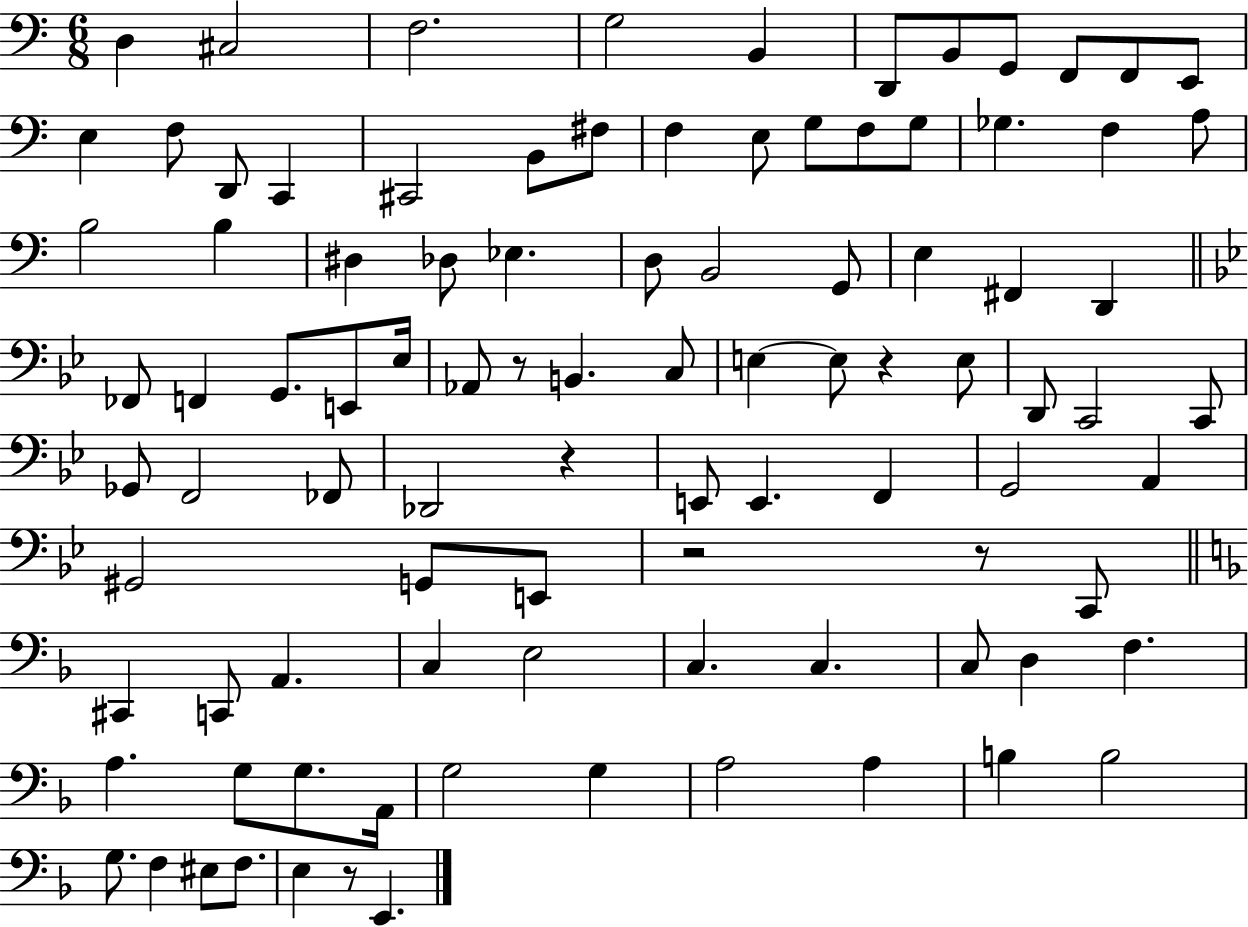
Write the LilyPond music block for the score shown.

{
  \clef bass
  \numericTimeSignature
  \time 6/8
  \key c \major
  d4 cis2 | f2. | g2 b,4 | d,8 b,8 g,8 f,8 f,8 e,8 | \break e4 f8 d,8 c,4 | cis,2 b,8 fis8 | f4 e8 g8 f8 g8 | ges4. f4 a8 | \break b2 b4 | dis4 des8 ees4. | d8 b,2 g,8 | e4 fis,4 d,4 | \break \bar "||" \break \key g \minor fes,8 f,4 g,8. e,8 ees16 | aes,8 r8 b,4. c8 | e4~ e8 r4 e8 | d,8 c,2 c,8 | \break ges,8 f,2 fes,8 | des,2 r4 | e,8 e,4. f,4 | g,2 a,4 | \break gis,2 g,8 e,8 | r2 r8 c,8 | \bar "||" \break \key d \minor cis,4 c,8 a,4. | c4 e2 | c4. c4. | c8 d4 f4. | \break a4. g8 g8. a,16 | g2 g4 | a2 a4 | b4 b2 | \break g8. f4 eis8 f8. | e4 r8 e,4. | \bar "|."
}